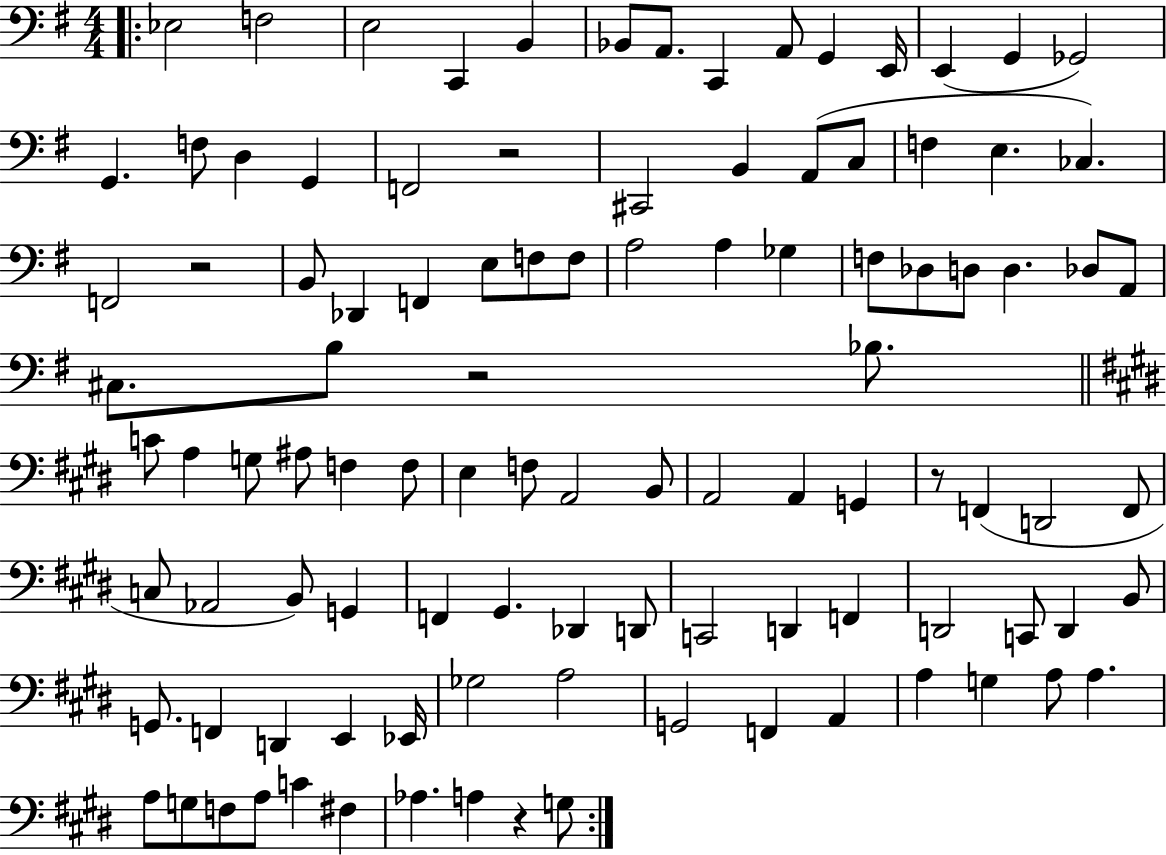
X:1
T:
M:4/4
L:1/8
K:G clef=bass
|: _E,4 =F,4 | E,4 C,,2 B,,2 | _B,, A,,3/2 C,,2 A,, G,,2 E,,/2 | (E,,2 G,,2 _G,,4) |
G,,3 =F, D,2 G,,2 | =F,,4 z4 | ^C,,4 B,,2 (A,, =C, | =F,2 E,3 _C,3) |
=F,,4 z4 | B,, _D,,2 =F,,2 E, =F, =F, | A,4 A,2 _G,2 | =F, _D, =D, =D,3 _D, A,, |
^C,3/2 B, z4 _B,3/2 ||
K:E clef=bass
=C A,2 =G, ^A, =F,2 =F, | E,2 =F, A,,4 B,, | A,,4 A,,2 =G,,2 | z (=F,,2 =D,,4 =F,, |
=C, _A,,4 B,,) =G,,2 | =F,,2 G,,3 _D,,2 =D,, | =C,,4 =D,,2 =F,,2 | =D,,4 =C,, =D,,2 B,, |
=G,,3/2 =F,,2 =D,,2 E,,2 _E,,/2 | _G,4 A,4 | =G,,4 =F,,2 A,,2 | A,2 =G,2 A, A,3 |
A, =G, =F, A, =C2 ^F,2 | _A,3 =A,2 z2 =G, :|